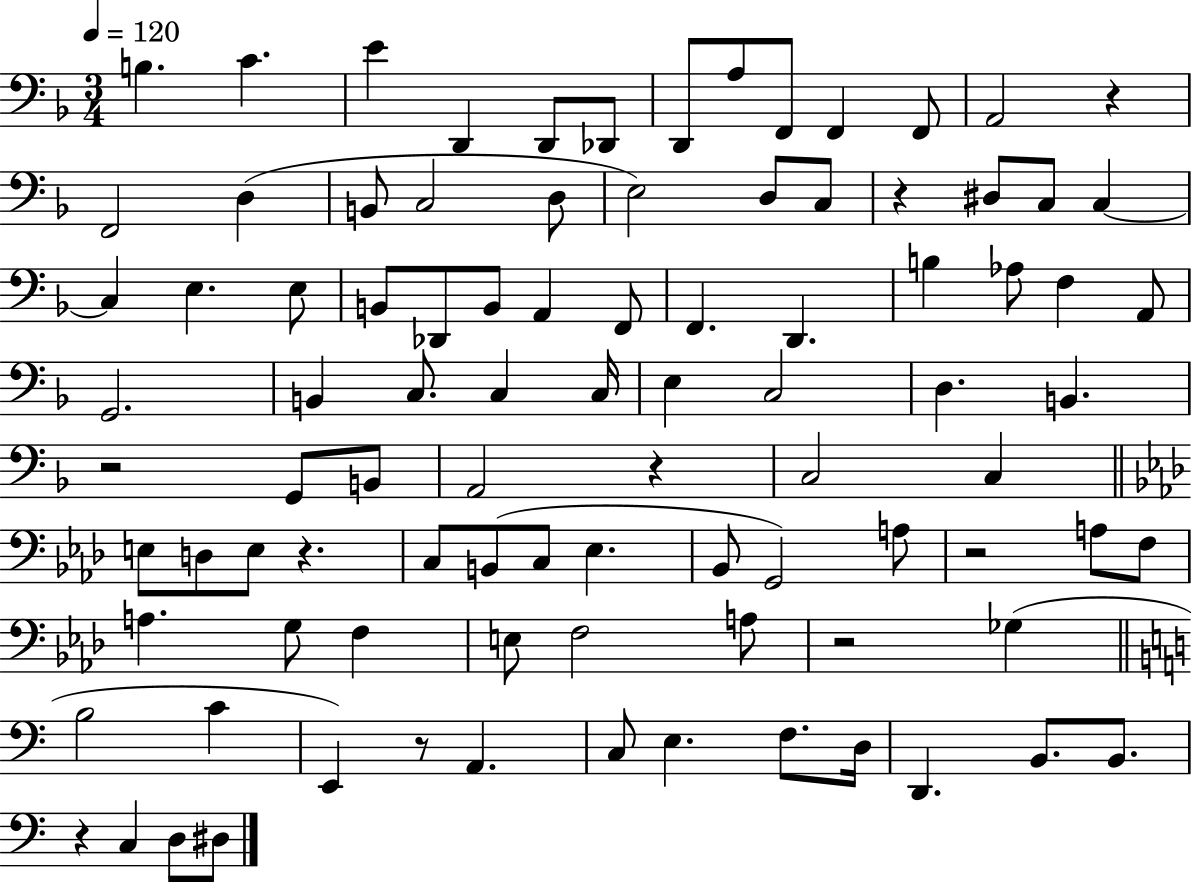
B3/q. C4/q. E4/q D2/q D2/e Db2/e D2/e A3/e F2/e F2/q F2/e A2/h R/q F2/h D3/q B2/e C3/h D3/e E3/h D3/e C3/e R/q D#3/e C3/e C3/q C3/q E3/q. E3/e B2/e Db2/e B2/e A2/q F2/e F2/q. D2/q. B3/q Ab3/e F3/q A2/e G2/h. B2/q C3/e. C3/q C3/s E3/q C3/h D3/q. B2/q. R/h G2/e B2/e A2/h R/q C3/h C3/q E3/e D3/e E3/e R/q. C3/e B2/e C3/e Eb3/q. Bb2/e G2/h A3/e R/h A3/e F3/e A3/q. G3/e F3/q E3/e F3/h A3/e R/h Gb3/q B3/h C4/q E2/q R/e A2/q. C3/e E3/q. F3/e. D3/s D2/q. B2/e. B2/e. R/q C3/q D3/e D#3/e